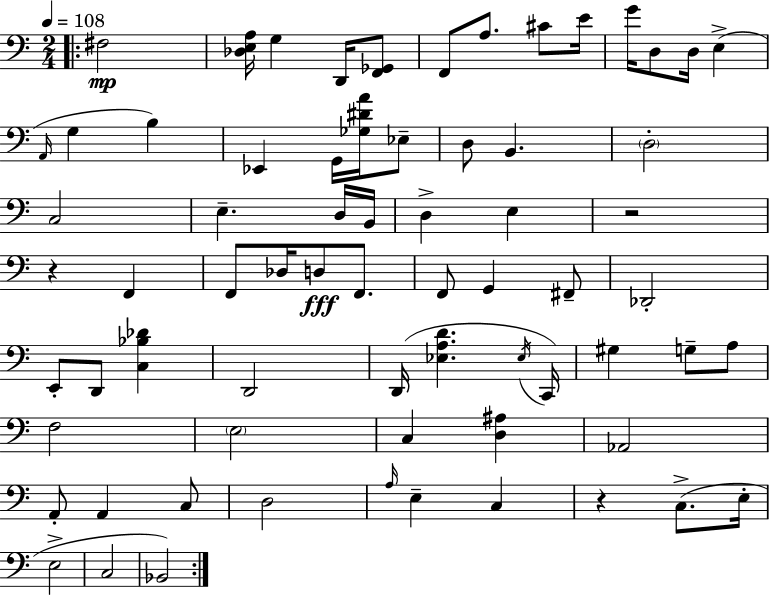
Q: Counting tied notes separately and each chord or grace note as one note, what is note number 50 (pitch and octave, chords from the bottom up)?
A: F3